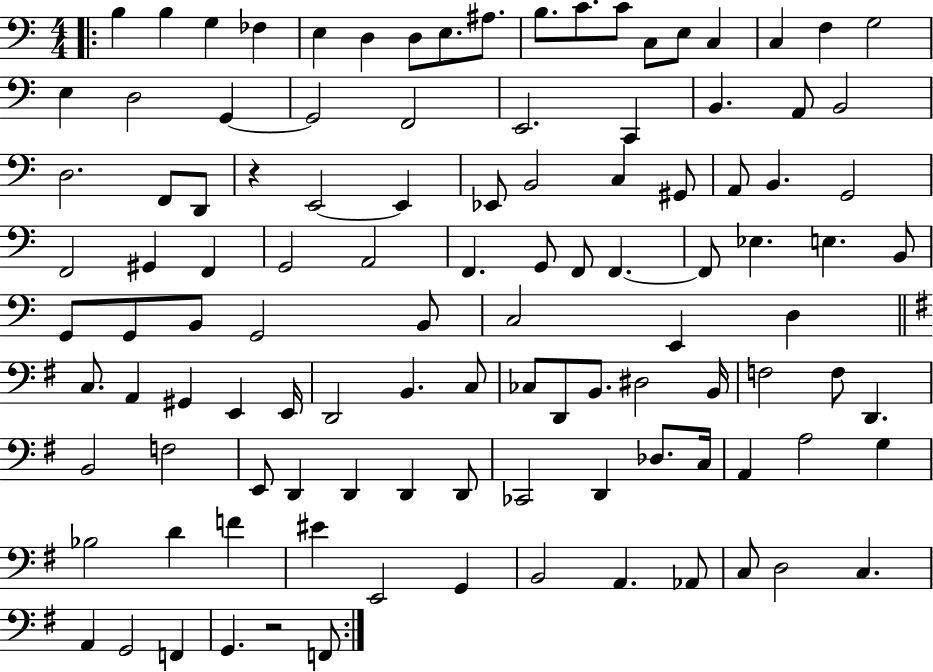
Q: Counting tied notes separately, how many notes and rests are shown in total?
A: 110